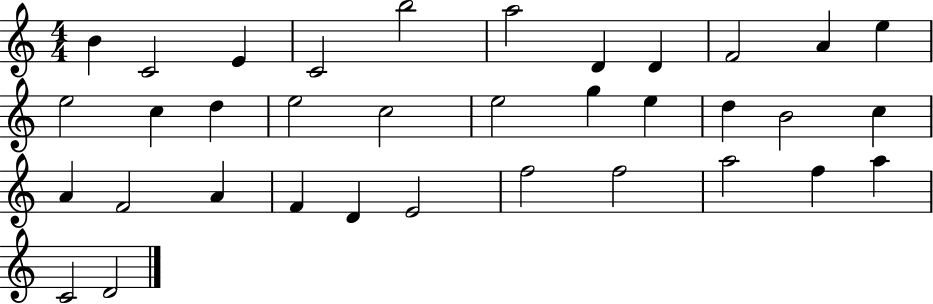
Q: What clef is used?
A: treble